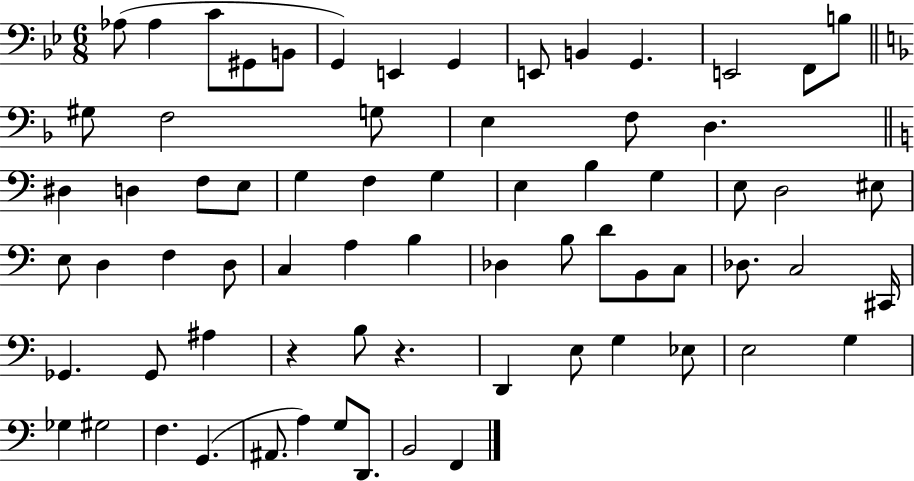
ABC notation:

X:1
T:
M:6/8
L:1/8
K:Bb clef=bass
(_A, _A,2 C ^G,, =B,, | G,,2) =E,,2 G,,2 | =E,, =B,,2 G,,3 | =E,,4 F,, =B, ||
K:F clef=bass
^G, F,4 =G, | E,2 F, D,3 ||
K:C clef=bass
^D,2 =D,2 F, E, | G,2 F,2 G,2 | E,2 B,2 G,2 | E, D,4 ^E, |
E, D,2 F,2 D, | C,2 A,2 B,2 | _D,2 B, =D B,, C, | _D,3/2 C,4 ^C,,/2 |
_G,,3 _G,, ^A,2 | z2 B, z3 | D,,2 E, G,2 _E, | E,4 G,2 |
_G,2 ^G,4 | F,3 (G,,3 | ^A,,3/2 =A,2) G, D,,3/2 | B,,4 F,,2 |]